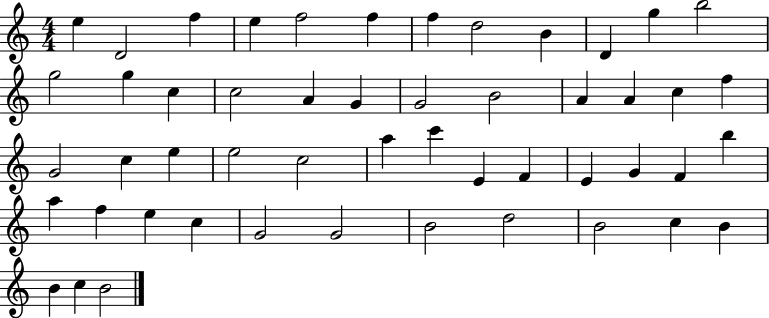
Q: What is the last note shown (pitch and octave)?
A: B4